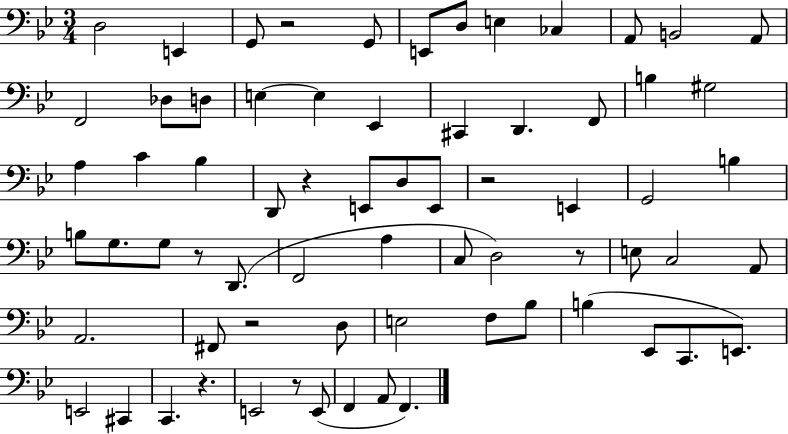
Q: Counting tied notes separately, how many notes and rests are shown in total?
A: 69